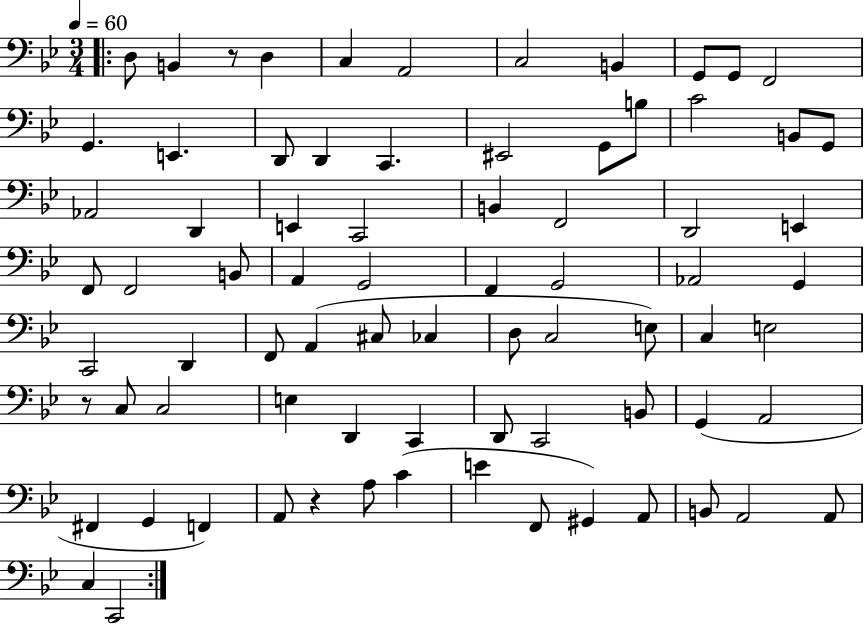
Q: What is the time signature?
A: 3/4